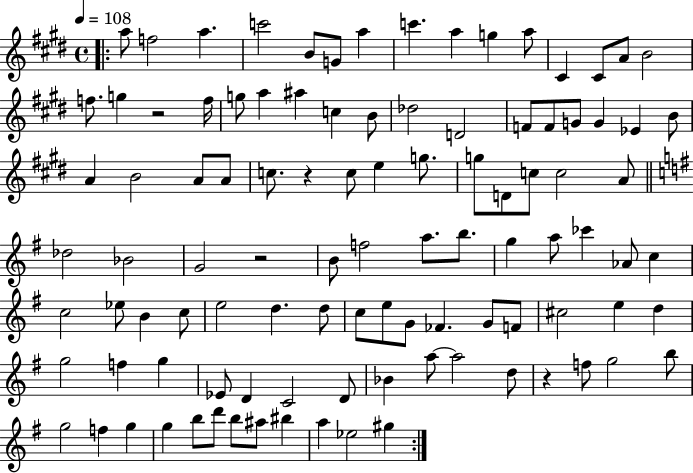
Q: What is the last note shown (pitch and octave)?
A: G#5